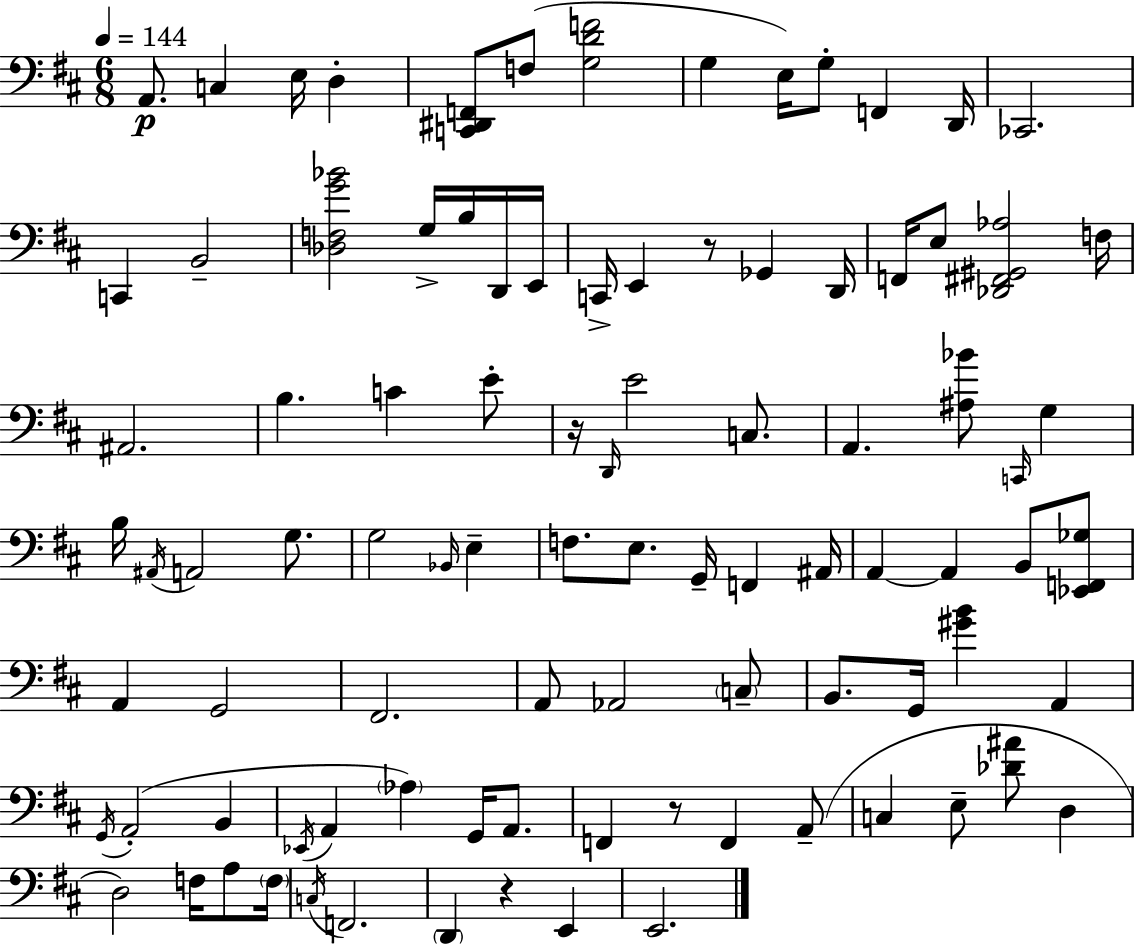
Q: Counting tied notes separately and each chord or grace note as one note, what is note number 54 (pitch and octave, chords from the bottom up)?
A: B2